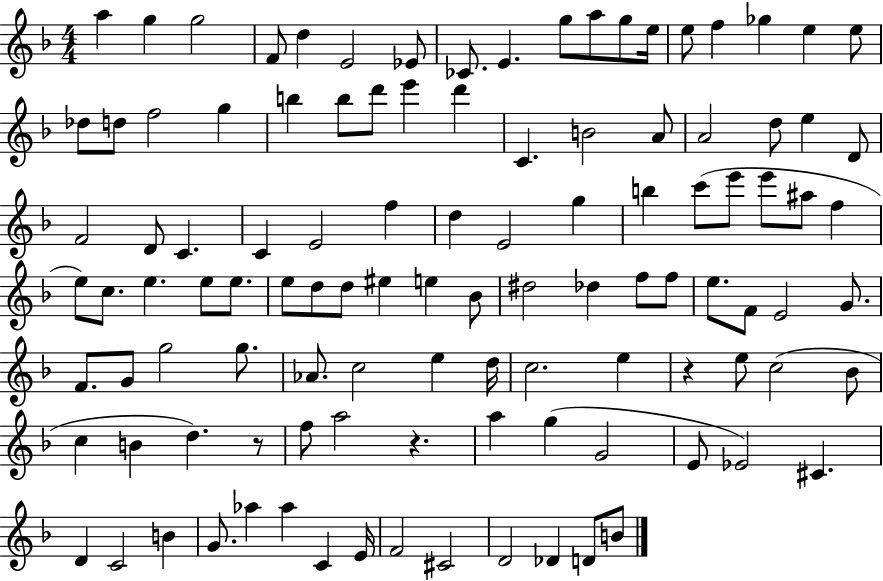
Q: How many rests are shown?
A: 3